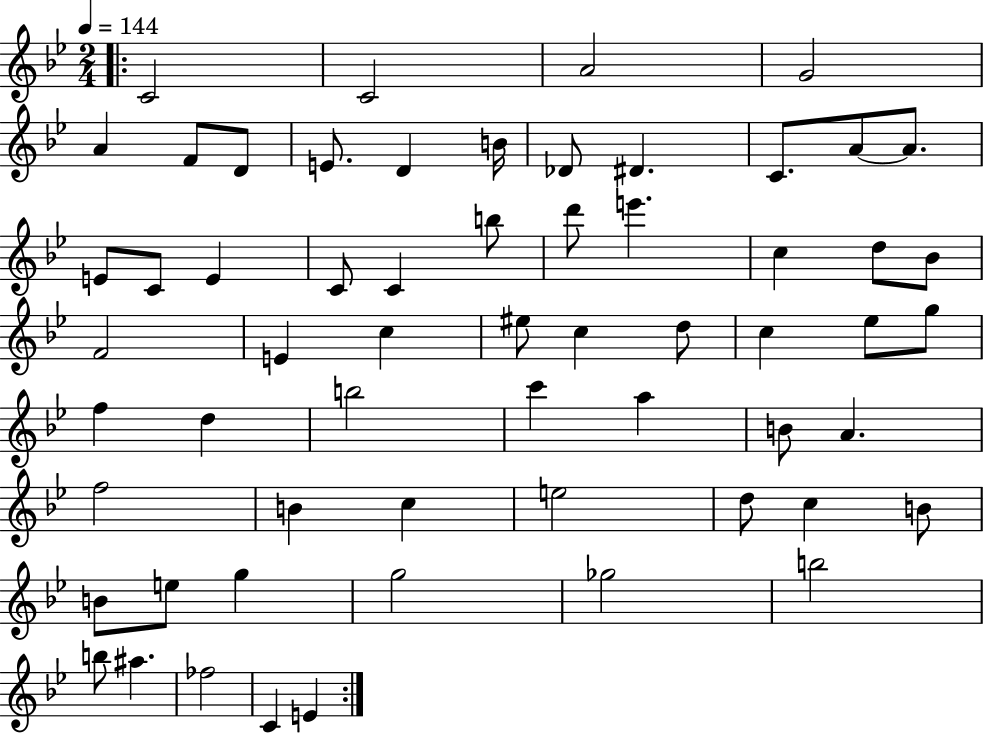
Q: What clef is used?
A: treble